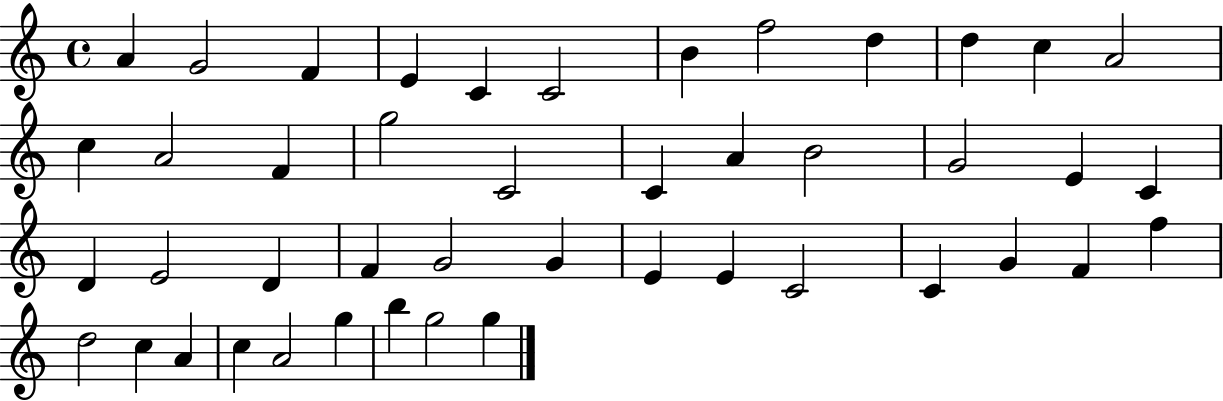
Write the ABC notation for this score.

X:1
T:
M:C
L:1/8
K:C
A2 G4 F2 | E2 C2 C4 | B2 f4 d2 | d2 c2 A4 |
c2 A4 F2 | g4 C4 | C2 A2 B4 | G4 E2 C2 |
D2 E4 D2 | F2 G4 G2 | E2 E2 C4 | C2 G2 F2 f2 |
d4 c2 A2 | c2 A4 g2 | b2 g4 g2 |]